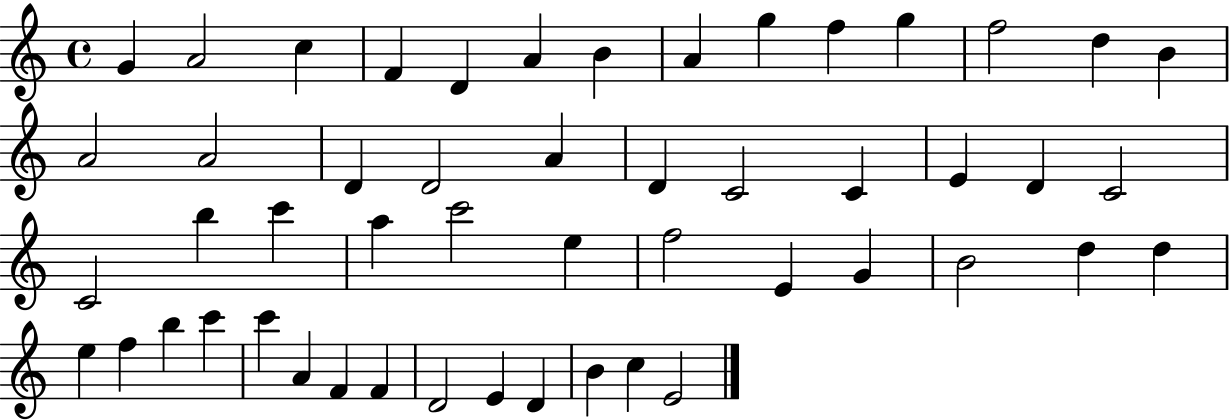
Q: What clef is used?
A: treble